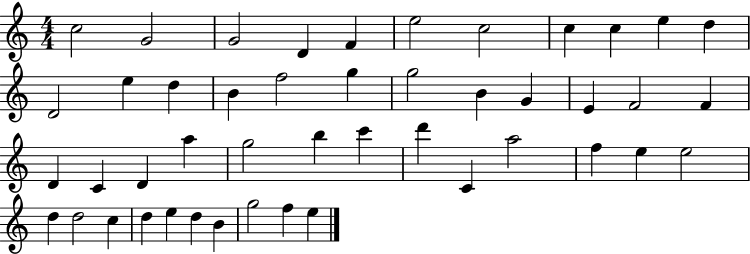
C5/h G4/h G4/h D4/q F4/q E5/h C5/h C5/q C5/q E5/q D5/q D4/h E5/q D5/q B4/q F5/h G5/q G5/h B4/q G4/q E4/q F4/h F4/q D4/q C4/q D4/q A5/q G5/h B5/q C6/q D6/q C4/q A5/h F5/q E5/q E5/h D5/q D5/h C5/q D5/q E5/q D5/q B4/q G5/h F5/q E5/q